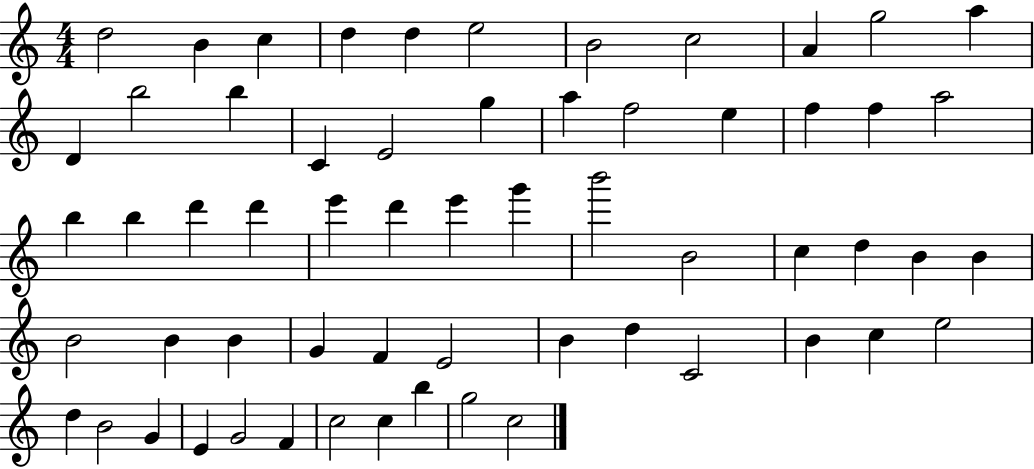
{
  \clef treble
  \numericTimeSignature
  \time 4/4
  \key c \major
  d''2 b'4 c''4 | d''4 d''4 e''2 | b'2 c''2 | a'4 g''2 a''4 | \break d'4 b''2 b''4 | c'4 e'2 g''4 | a''4 f''2 e''4 | f''4 f''4 a''2 | \break b''4 b''4 d'''4 d'''4 | e'''4 d'''4 e'''4 g'''4 | b'''2 b'2 | c''4 d''4 b'4 b'4 | \break b'2 b'4 b'4 | g'4 f'4 e'2 | b'4 d''4 c'2 | b'4 c''4 e''2 | \break d''4 b'2 g'4 | e'4 g'2 f'4 | c''2 c''4 b''4 | g''2 c''2 | \break \bar "|."
}